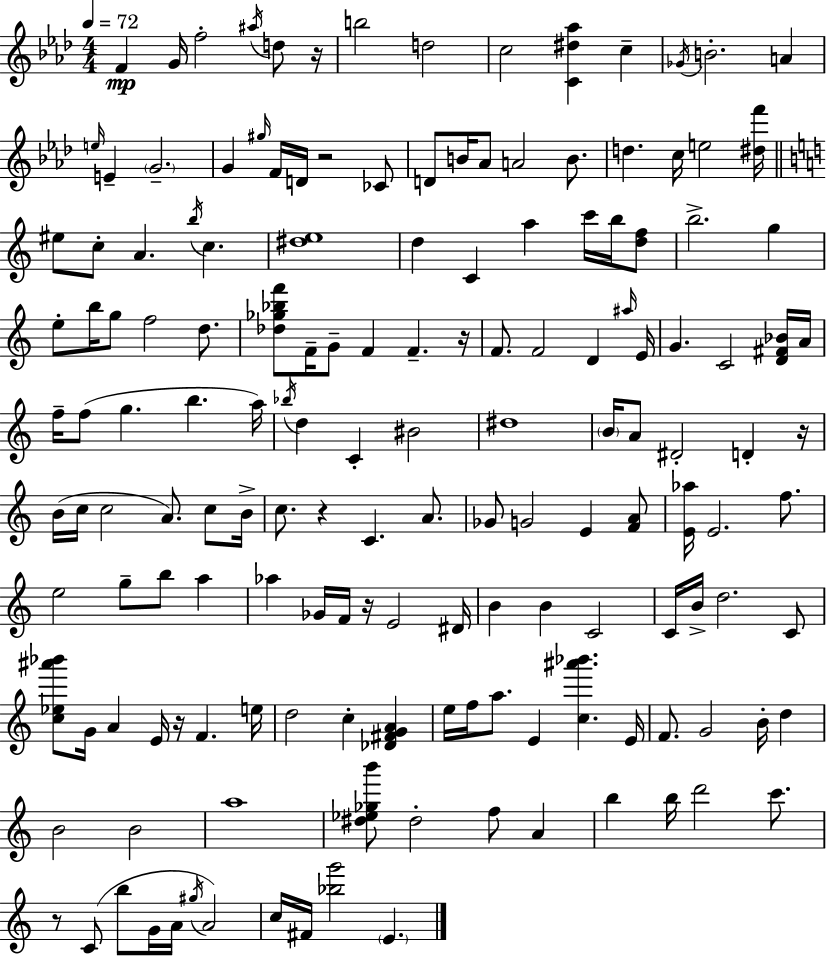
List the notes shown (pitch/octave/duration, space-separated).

F4/q G4/s F5/h {A#5/s} D5/e R/s B5/h D5/h C5/h [C4,D#5,Ab5]/q C5/q {Gb4/s} B4/h. A4/q {E5/s} E4/q G4/h. G4/q {G#5/s} F4/s D4/s R/h Cb4/e D4/e B4/s Ab4/e A4/h B4/e. D5/q. C5/s E5/h [D#5,F6]/s E#5/e C5/e A4/q. {B5/s} C5/q. [D#5,E5]/w D5/q C4/q A5/q C6/s B5/s [D5,F5]/e B5/h. G5/q E5/e B5/s G5/e F5/h D5/e. [Db5,Gb5,Bb5,F6]/e F4/s G4/e F4/q F4/q. R/s F4/e. F4/h D4/q {A#5/s} E4/s G4/q. C4/h [D4,F#4,Bb4]/s A4/s F5/s F5/e G5/q. B5/q. A5/s {Bb5/s} D5/q C4/q B#4/h D#5/w B4/s A4/e D#4/h D4/q R/s B4/s C5/s C5/h A4/e. C5/e B4/s C5/e. R/q C4/q. A4/e. Gb4/e G4/h E4/q [F4,A4]/e [E4,Ab5]/s E4/h. F5/e. E5/h G5/e B5/e A5/q Ab5/q Gb4/s F4/s R/s E4/h D#4/s B4/q B4/q C4/h C4/s B4/s D5/h. C4/e [C5,Eb5,A#6,Bb6]/e G4/s A4/q E4/s R/s F4/q. E5/s D5/h C5/q [Db4,F#4,G4,A4]/q E5/s F5/s A5/e. E4/q [C5,A#6,Bb6]/q. E4/s F4/e. G4/h B4/s D5/q B4/h B4/h A5/w [D#5,Eb5,Gb5,B6]/e D#5/h F5/e A4/q B5/q B5/s D6/h C6/e. R/e C4/e B5/e G4/s A4/s {G#5/s} A4/h C5/s F#4/s [Bb5,G6]/h E4/q.